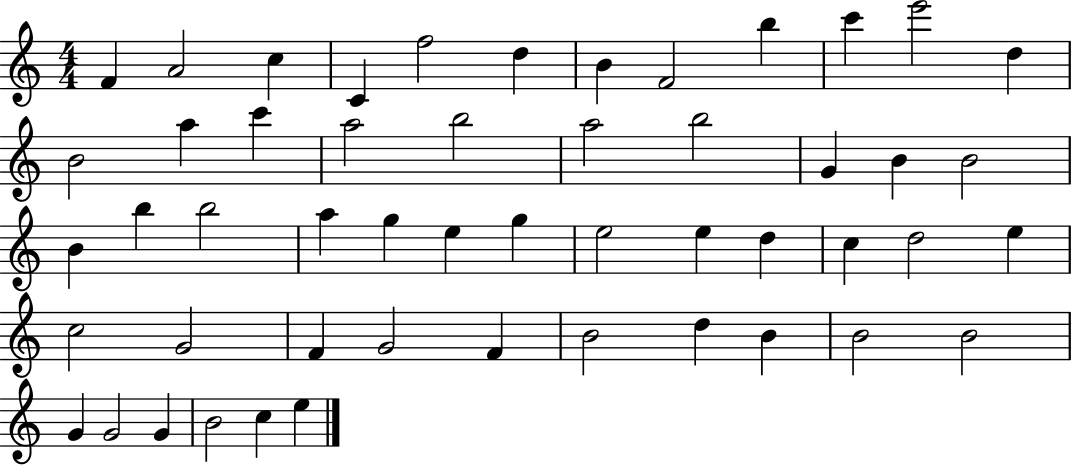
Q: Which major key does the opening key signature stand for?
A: C major